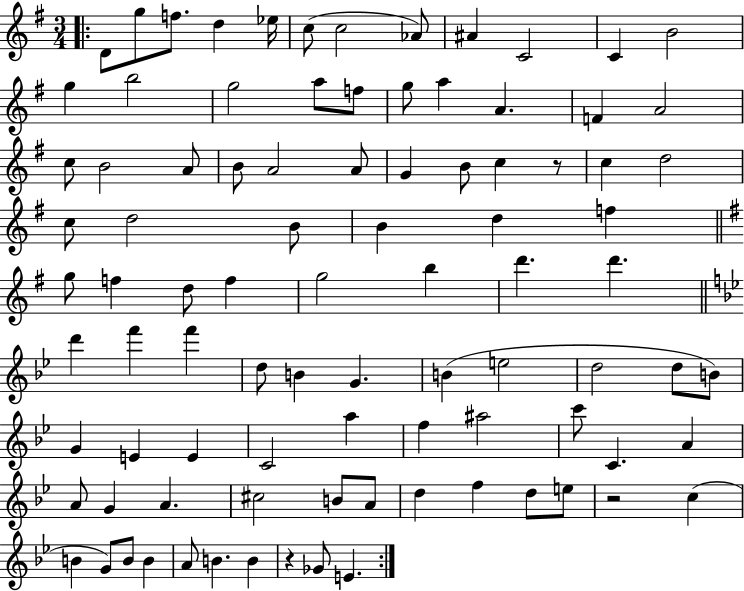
D4/e G5/e F5/e. D5/q Eb5/s C5/e C5/h Ab4/e A#4/q C4/h C4/q B4/h G5/q B5/h G5/h A5/e F5/e G5/e A5/q A4/q. F4/q A4/h C5/e B4/h A4/e B4/e A4/h A4/e G4/q B4/e C5/q R/e C5/q D5/h C5/e D5/h B4/e B4/q D5/q F5/q G5/e F5/q D5/e F5/q G5/h B5/q D6/q. D6/q. D6/q F6/q F6/q D5/e B4/q G4/q. B4/q E5/h D5/h D5/e B4/e G4/q E4/q E4/q C4/h A5/q F5/q A#5/h C6/e C4/q. A4/q A4/e G4/q A4/q. C#5/h B4/e A4/e D5/q F5/q D5/e E5/e R/h C5/q B4/q G4/e B4/e B4/q A4/e B4/q. B4/q R/q Gb4/e E4/q.